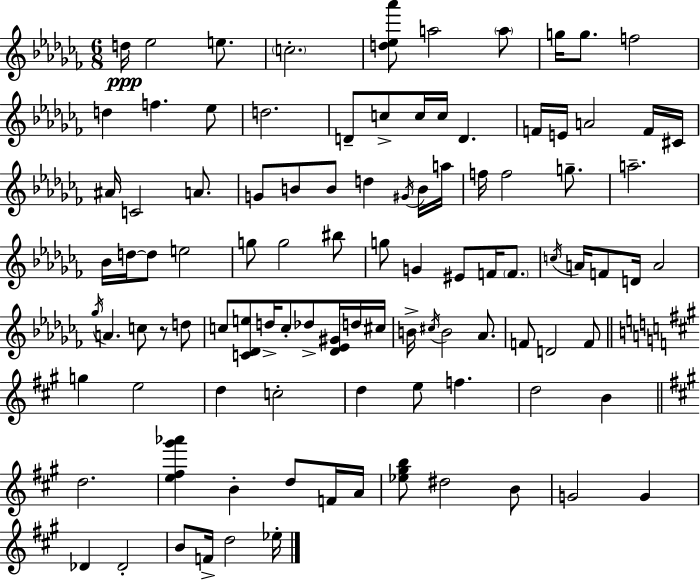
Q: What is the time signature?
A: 6/8